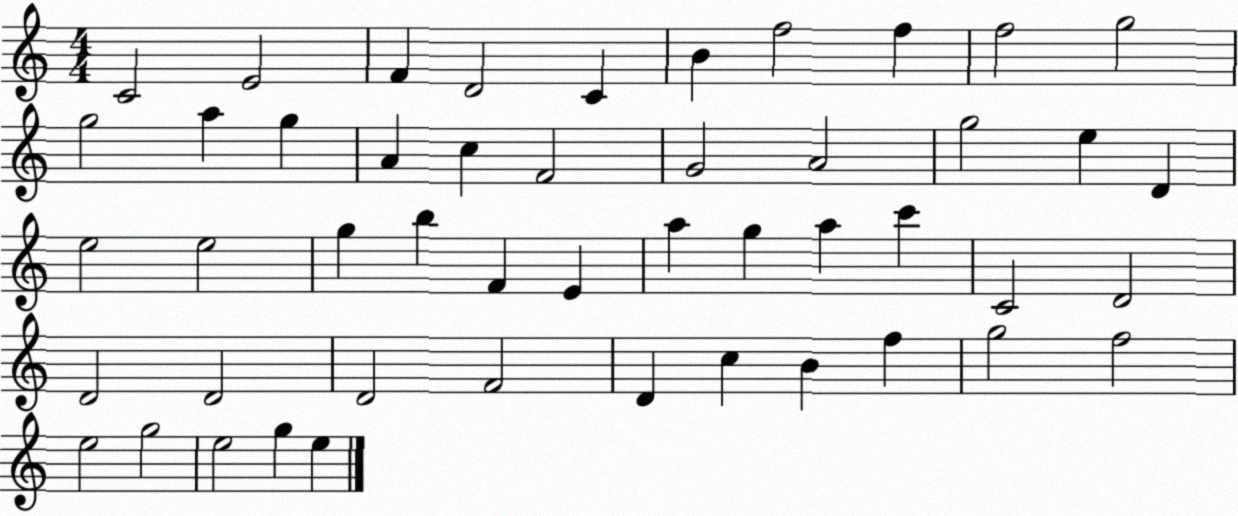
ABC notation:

X:1
T:
M:4/4
L:1/8
K:C
C4 E4 | F2 D4 C2 | B2 f4 f2 | f4 g4 |
g4 a2 g2 | A2 c2 F4 | G4 A4 | g4 e2 D2 |
e4 e4 | g2 b2 F2 E2 | a2 g2 a2 c'2 | C4 D4 |
D4 D4 | D4 F4 | D2 c2 B2 f2 | g4 f4 |
e4 g4 | e4 g2 e2 |]